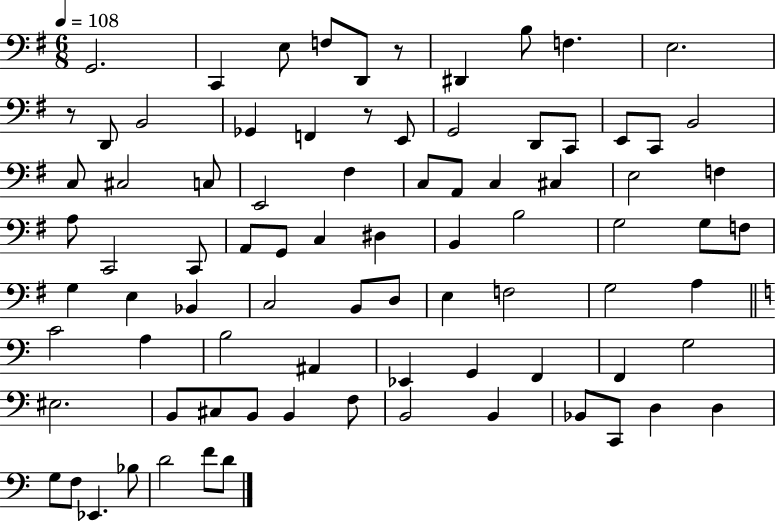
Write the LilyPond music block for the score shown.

{
  \clef bass
  \numericTimeSignature
  \time 6/8
  \key g \major
  \tempo 4 = 108
  g,2. | c,4 e8 f8 d,8 r8 | dis,4 b8 f4. | e2. | \break r8 d,8 b,2 | ges,4 f,4 r8 e,8 | g,2 d,8 c,8 | e,8 c,8 b,2 | \break c8 cis2 c8 | e,2 fis4 | c8 a,8 c4 cis4 | e2 f4 | \break a8 c,2 c,8 | a,8 g,8 c4 dis4 | b,4 b2 | g2 g8 f8 | \break g4 e4 bes,4 | c2 b,8 d8 | e4 f2 | g2 a4 | \break \bar "||" \break \key a \minor c'2 a4 | b2 ais,4 | ees,4 g,4 f,4 | f,4 g2 | \break eis2. | b,8 cis8 b,8 b,4 f8 | b,2 b,4 | bes,8 c,8 d4 d4 | \break g8 f8 ees,4. bes8 | d'2 f'8 d'8 | \bar "|."
}